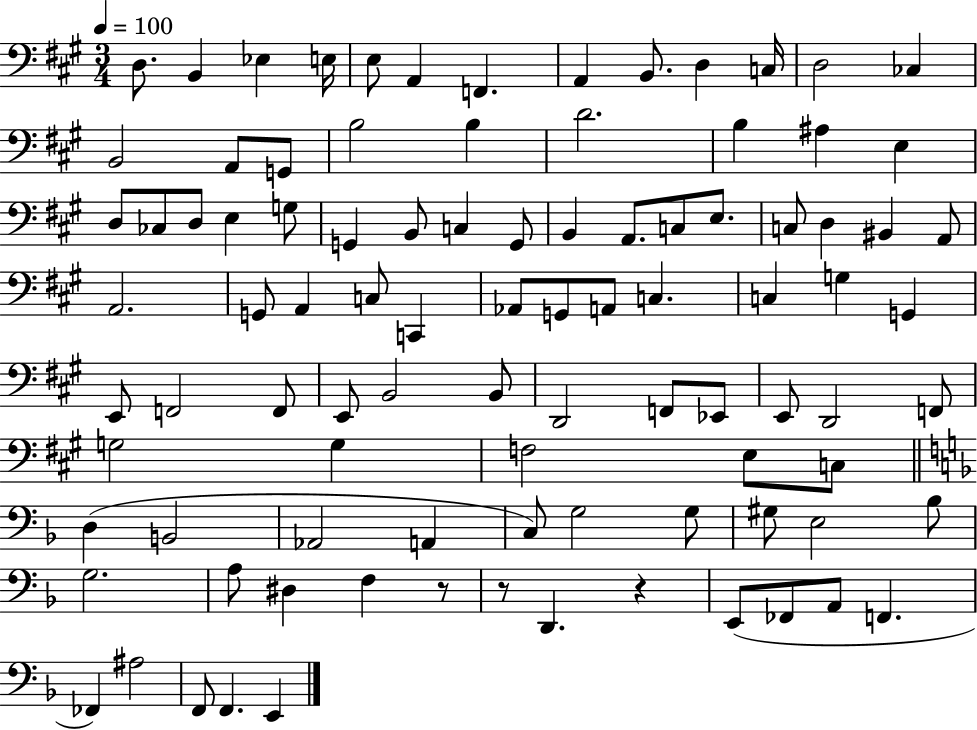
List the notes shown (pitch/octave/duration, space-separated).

D3/e. B2/q Eb3/q E3/s E3/e A2/q F2/q. A2/q B2/e. D3/q C3/s D3/h Cb3/q B2/h A2/e G2/e B3/h B3/q D4/h. B3/q A#3/q E3/q D3/e Cb3/e D3/e E3/q G3/e G2/q B2/e C3/q G2/e B2/q A2/e. C3/e E3/e. C3/e D3/q B#2/q A2/e A2/h. G2/e A2/q C3/e C2/q Ab2/e G2/e A2/e C3/q. C3/q G3/q G2/q E2/e F2/h F2/e E2/e B2/h B2/e D2/h F2/e Eb2/e E2/e D2/h F2/e G3/h G3/q F3/h E3/e C3/e D3/q B2/h Ab2/h A2/q C3/e G3/h G3/e G#3/e E3/h Bb3/e G3/h. A3/e D#3/q F3/q R/e R/e D2/q. R/q E2/e Fb2/e A2/e F2/q. Fb2/q A#3/h F2/e F2/q. E2/q